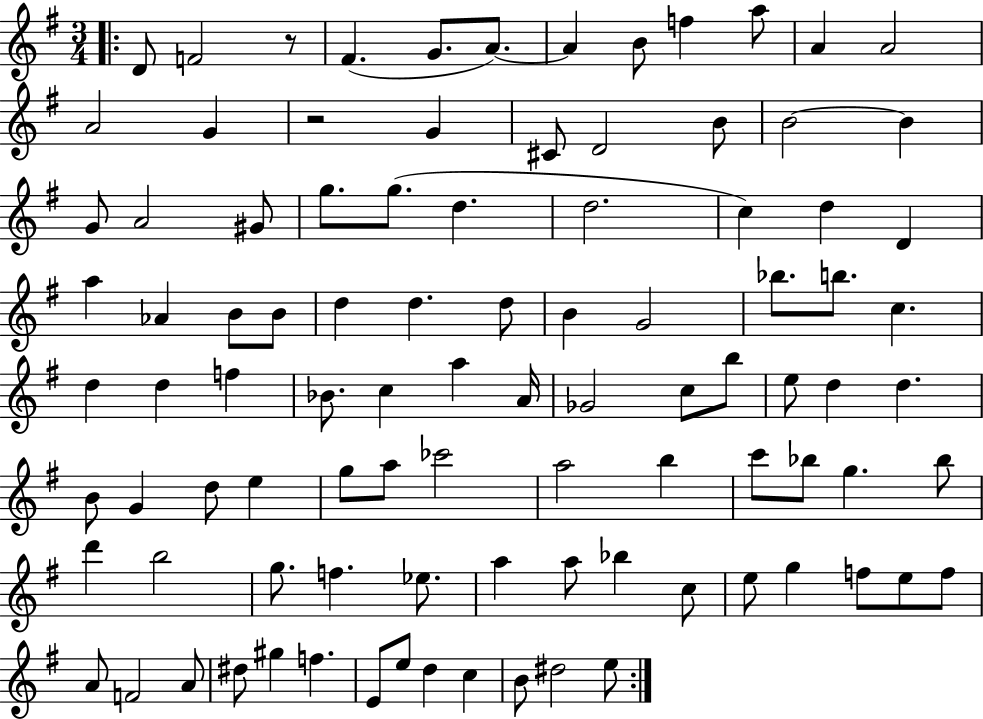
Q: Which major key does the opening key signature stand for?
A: G major